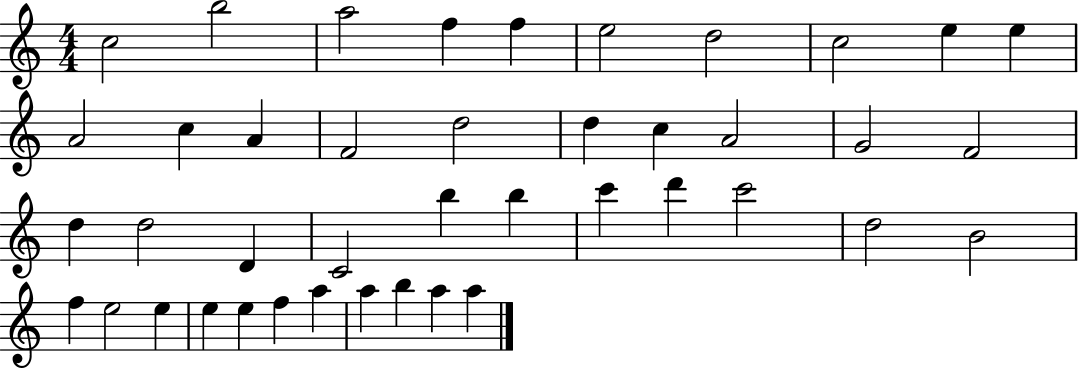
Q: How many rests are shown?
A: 0